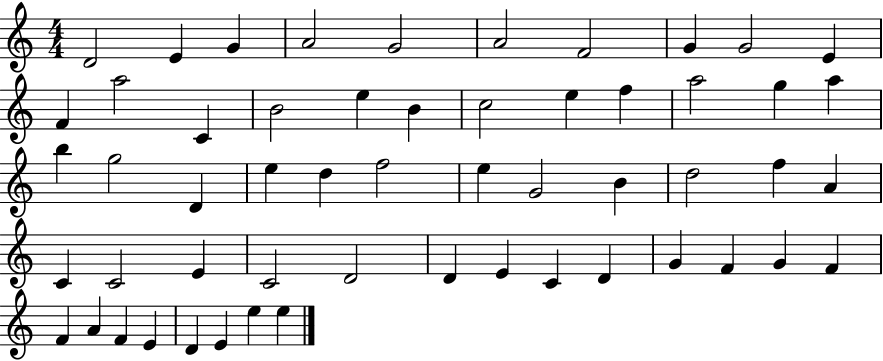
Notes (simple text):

D4/h E4/q G4/q A4/h G4/h A4/h F4/h G4/q G4/h E4/q F4/q A5/h C4/q B4/h E5/q B4/q C5/h E5/q F5/q A5/h G5/q A5/q B5/q G5/h D4/q E5/q D5/q F5/h E5/q G4/h B4/q D5/h F5/q A4/q C4/q C4/h E4/q C4/h D4/h D4/q E4/q C4/q D4/q G4/q F4/q G4/q F4/q F4/q A4/q F4/q E4/q D4/q E4/q E5/q E5/q